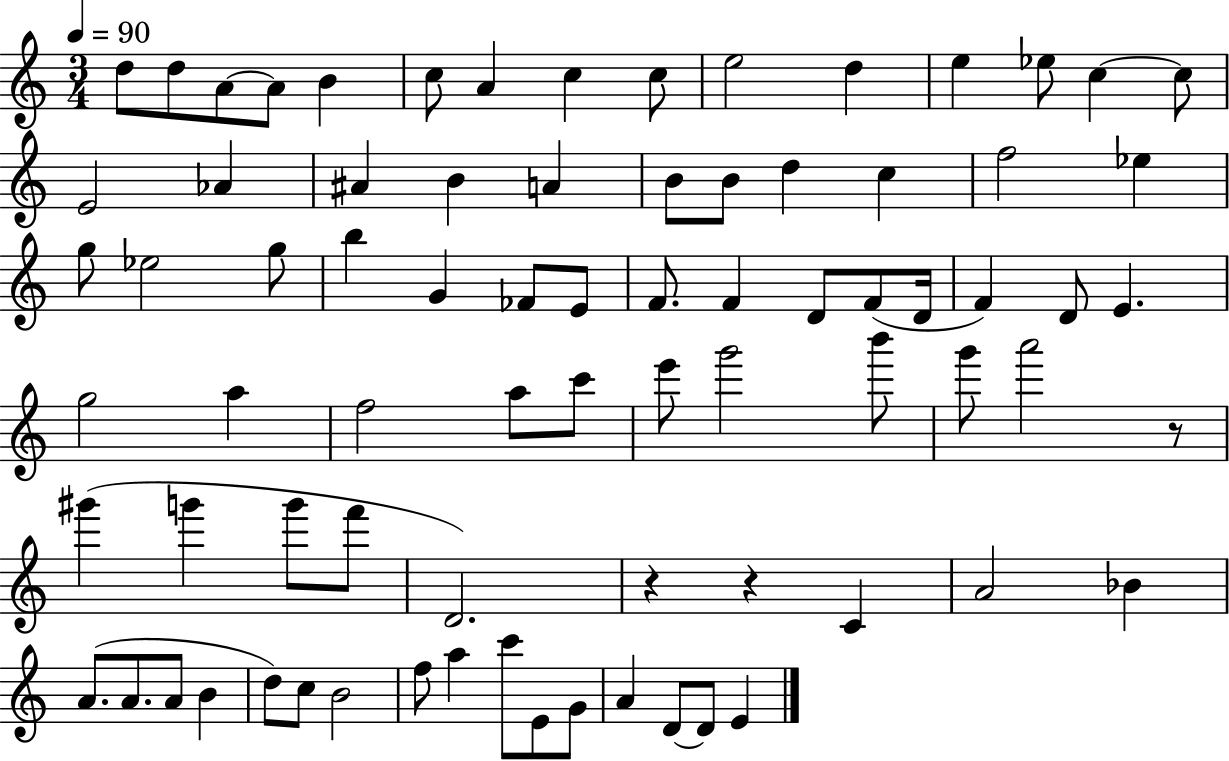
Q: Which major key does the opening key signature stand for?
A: C major